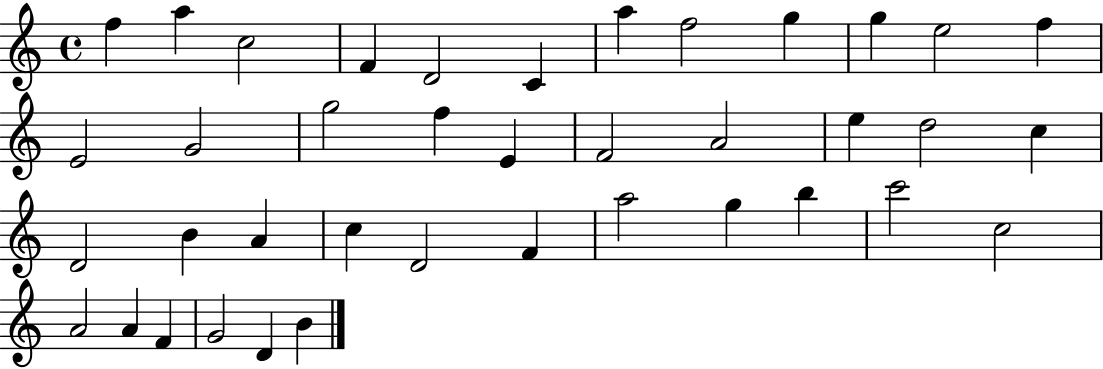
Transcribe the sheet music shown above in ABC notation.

X:1
T:
M:C
L:1/8
K:C
f2 a2 c4 | F2 D4 C2 | a2 f4 g2 | g2 e4 f2 |
E4 G4 | g4 f2 E2 | F4 A4 | e2 d4 c2 |
D4 B2 A2 | c2 D4 F2 | a4 g2 b2 | c'4 c4 |
A4 A2 F2 | G4 D2 B2 |]